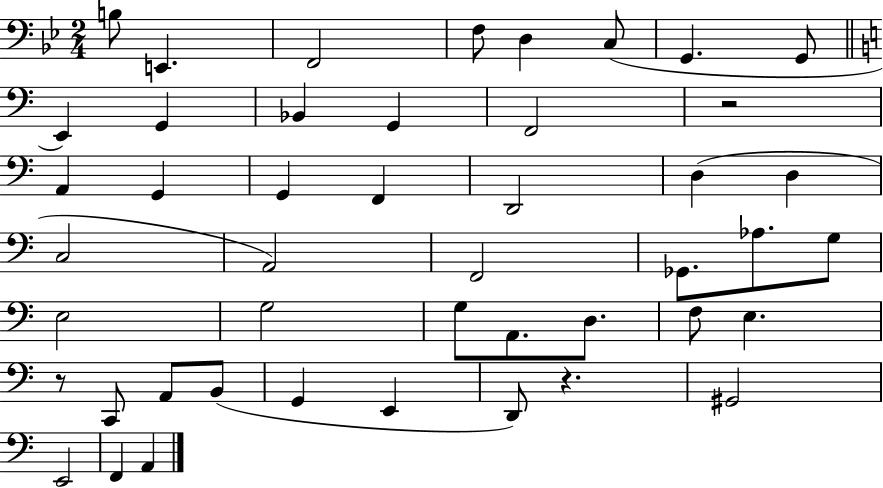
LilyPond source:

{
  \clef bass
  \numericTimeSignature
  \time 2/4
  \key bes \major
  b8 e,4. | f,2 | f8 d4 c8( | g,4. g,8 | \break \bar "||" \break \key a \minor e,4) g,4 | bes,4 g,4 | f,2 | r2 | \break a,4 g,4 | g,4 f,4 | d,2 | d4( d4 | \break c2 | a,2) | f,2 | ges,8. aes8. g8 | \break e2 | g2 | g8 a,8. d8. | f8 e4. | \break r8 c,8 a,8 b,8( | g,4 e,4 | d,8) r4. | gis,2 | \break e,2 | f,4 a,4 | \bar "|."
}